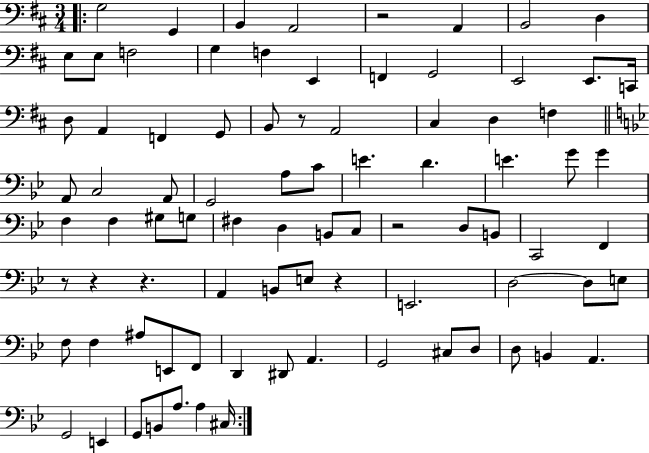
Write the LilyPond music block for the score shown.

{
  \clef bass
  \numericTimeSignature
  \time 3/4
  \key d \major
  \repeat volta 2 { \bar ".|:" g2 g,4 | b,4 a,2 | r2 a,4 | b,2 d4 | \break e8 e8 f2 | g4 f4 e,4 | f,4 g,2 | e,2 e,8. c,16 | \break d8 a,4 f,4 g,8 | b,8 r8 a,2 | cis4 d4 f4 | \bar "||" \break \key bes \major a,8 c2 a,8 | g,2 a8 c'8 | e'4. d'4. | e'4. g'8 g'4 | \break f4 f4 gis8 g8 | fis4 d4 b,8 c8 | r2 d8 b,8 | c,2 f,4 | \break r8 r4 r4. | a,4 b,8 e8 r4 | e,2. | d2~ d8 e8 | \break f8 f4 ais8 e,8 f,8 | d,4 dis,8 a,4. | g,2 cis8 d8 | d8 b,4 a,4. | \break g,2 e,4 | g,8 b,8 a8. a4 cis16 | }
}